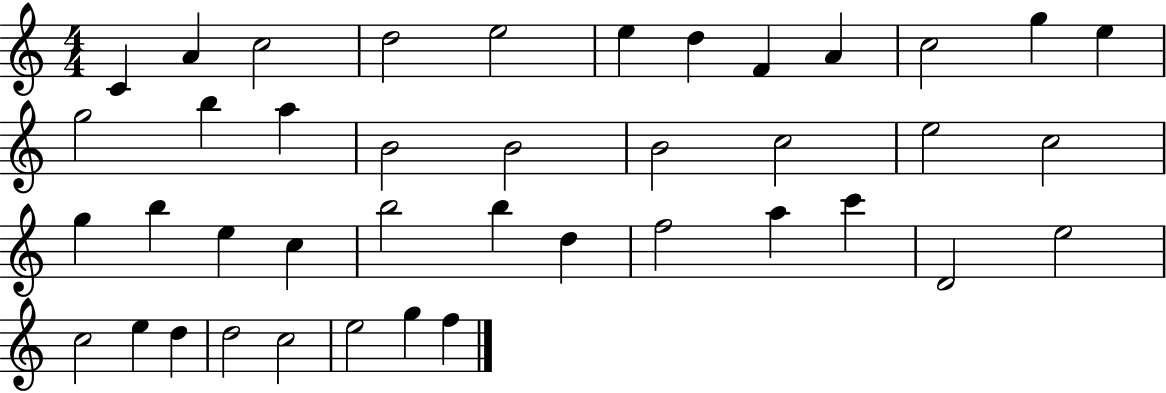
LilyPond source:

{
  \clef treble
  \numericTimeSignature
  \time 4/4
  \key c \major
  c'4 a'4 c''2 | d''2 e''2 | e''4 d''4 f'4 a'4 | c''2 g''4 e''4 | \break g''2 b''4 a''4 | b'2 b'2 | b'2 c''2 | e''2 c''2 | \break g''4 b''4 e''4 c''4 | b''2 b''4 d''4 | f''2 a''4 c'''4 | d'2 e''2 | \break c''2 e''4 d''4 | d''2 c''2 | e''2 g''4 f''4 | \bar "|."
}